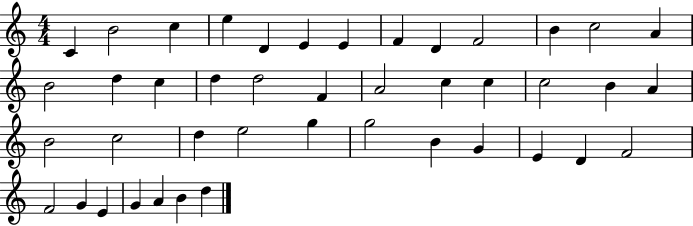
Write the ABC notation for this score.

X:1
T:
M:4/4
L:1/8
K:C
C2 B4 c2 | e2 D2 E2 E2 | F2 D2 F4 | B2 c4 A2 |
B4 d2 c2 | d2 d4 F2 | A4 c2 c2 | c4 B2 A2 |
B4 c4 | d2 e4 g2 | g4 B2 G2 | E2 D2 F4 |
F4 G2 E2 | G2 A2 B2 d2 |]